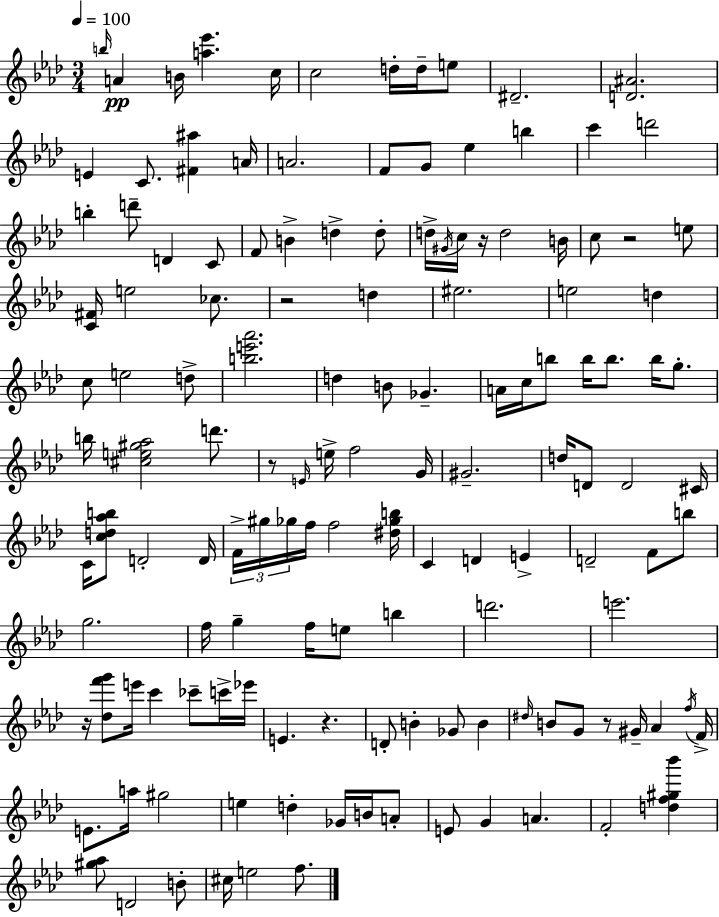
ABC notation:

X:1
T:
M:3/4
L:1/8
Q:1/4=100
K:Ab
{=b/2} !pp!=A2 =B/2 [=ae']3 c/2 | c4 .=d/2 !tenuto!=d/2 =e | !tenuto!^D6 | [=D^A]6 |
=E2 C3/2 [^F^a]2 =A/2 | =A6 | F G e2 =b2 | c'2 =d'4 |
.=b2 !tenuto!=d' =D2 C | F !accent!=B2 !accent!=d2 .=d | !accent!=d/2 {/^G/2} c/2 z/2 =d4 =B/2 | c z4 =e |
[C^F]/2 =e4 _c3/2 | z4 =d2 | ^e6 | =e4 =d2 |
c =e4 !accent!=d | [=b=e'a']6 | =d2 =B !tenuto!_G3 | =A/2 c/2 =b =b/2 =b3/2 =b/2 .g3/2 |
=b/2 [^c=e^ga]4 =d'3/2 | z {=E/2} !accent!=e/2 f4 G/2 | !tenuto!^G6 | =d/2 =D =D4 ^C/2 |
C/2 [c=da=b] .=D4 =D/2 | (3!accent!F/2 ^g/2 _g/2 f/2 f4 [^d_g=b]/2 | C2 =D2 !accent!=E2 | !tenuto!=D4 F =b |
g6 | f/2 !tenuto!g2 f/2 =e =b2 | =d'6 | =e'6 |
z/2 [df'g'] =e'/2 c'2 !tenuto!_c' !accent!=c'/2 _e'/2 | =E3 z3 | .=D .=B2 _G =B2 | {^d/2} =B G z !tenuto!^G/2 A2 {/f/2} !accent!F/2 |
=E3/2 =a/2 ^g4 | =e2 .=d2 _G/2 =B/2 .=A | =E G2 =A3 | .F4 [=df^gb']2 |
[^ga] =D4 .=B | ^c/2 =e4 f3/2 |]